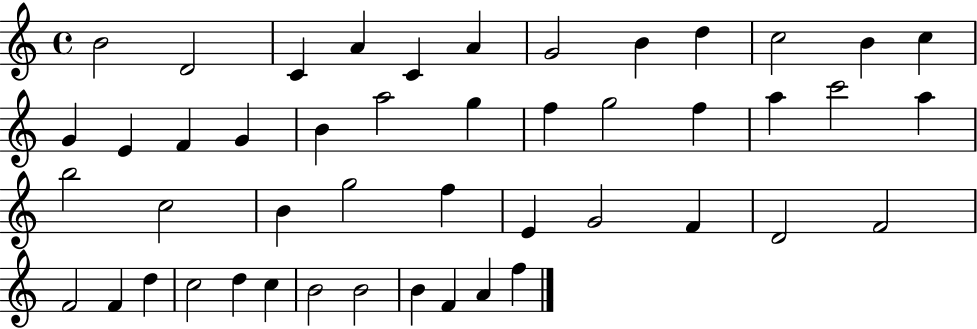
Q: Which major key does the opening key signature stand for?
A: C major